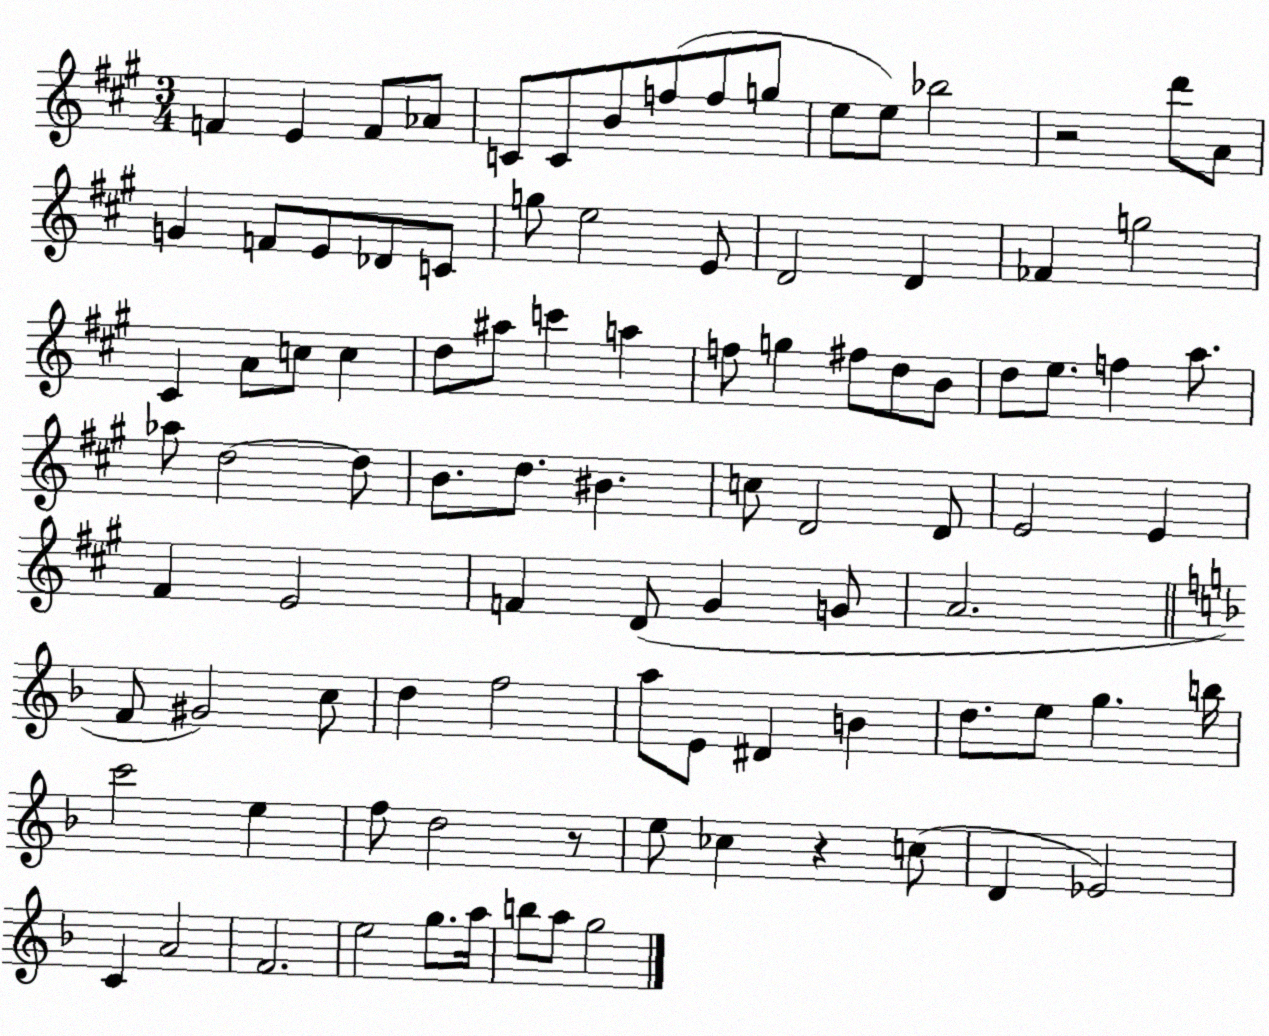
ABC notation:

X:1
T:
M:3/4
L:1/8
K:A
=F2 E2 =F _A | =C =C B (=f =f =g | e e) _b4 | z4 d' A |
=G2 =F E _D =C | =g e4 E | D4 D2 | _F2 =g4 |
C2 A =c =c2 | d ^a =c'2 =a2 | =f =g2 ^f d B | d e3/2 =f2 a3/2 |
_a d4- d | B3/2 d3/2 ^B3 | =c D4 D | E4 E2 |
F2 E4 | =F2 (D G2 =G | A6 ||
K:F
F ^G4) c | d2 f4 | a E ^D2 =B2 | d3/2 e g3 =b/2 |
c'4 e2 | f d4 z | e _c2 z2 (=c | D2 _E4) |
C2 A4 | F6 | e4 g3/2 a/2 | =b a g4 |]